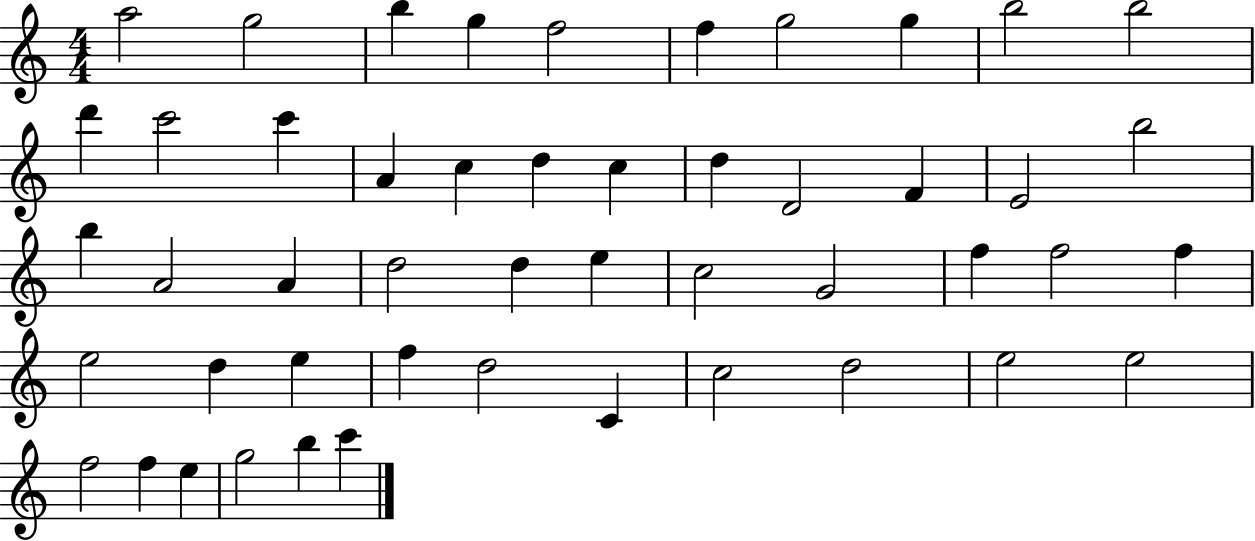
A5/h G5/h B5/q G5/q F5/h F5/q G5/h G5/q B5/h B5/h D6/q C6/h C6/q A4/q C5/q D5/q C5/q D5/q D4/h F4/q E4/h B5/h B5/q A4/h A4/q D5/h D5/q E5/q C5/h G4/h F5/q F5/h F5/q E5/h D5/q E5/q F5/q D5/h C4/q C5/h D5/h E5/h E5/h F5/h F5/q E5/q G5/h B5/q C6/q